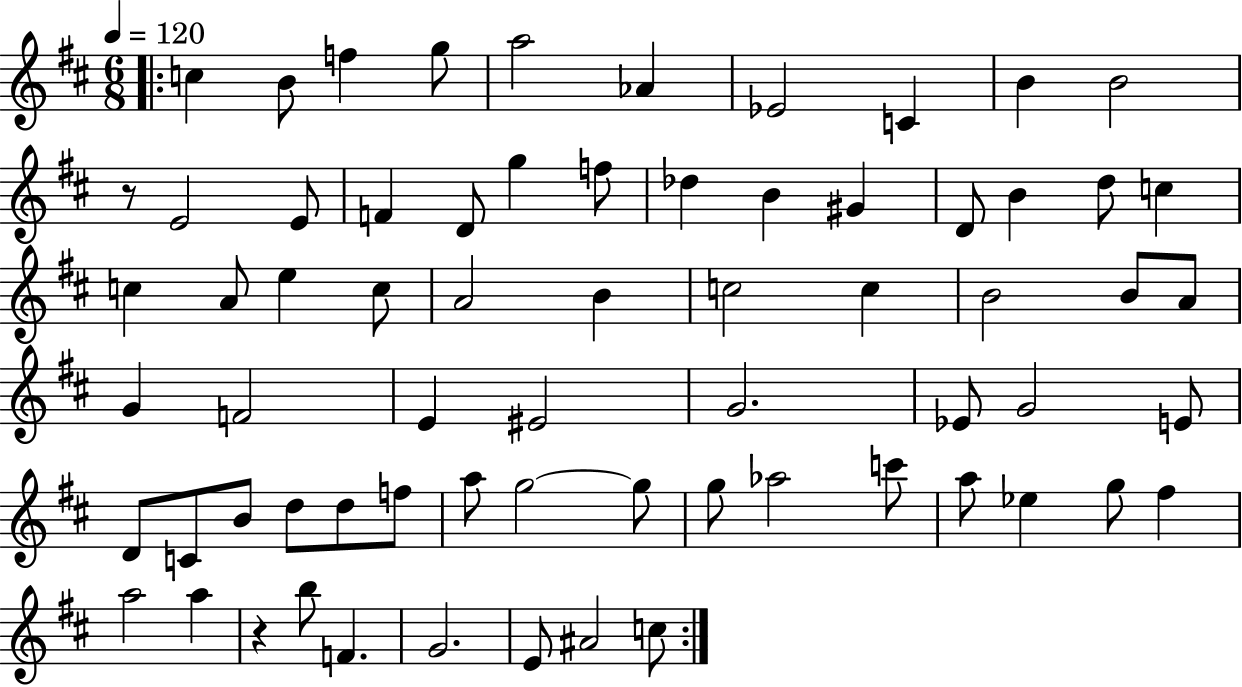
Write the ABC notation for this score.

X:1
T:
M:6/8
L:1/8
Q:1/4=120
K:D
|: =c2 B =f2 g | a4 _A2 | _E4 =C2 | B2 B4 |
z E4 E | =F2 D g2 =f | _d2 B2 ^G2 | D B2 d =c2 |
=c2 A e2 =c | A4 B2 | =c4 =c2 | B4 B A |
G2 =F4 | E2 ^E4 | G6 | _E G4 =E |
D =C B d d =f | a g4- g | g _a4 =c' | a _e2 g f2 |
a4 a2 | z2 b =F3 | G6 | E ^A4 =c :|